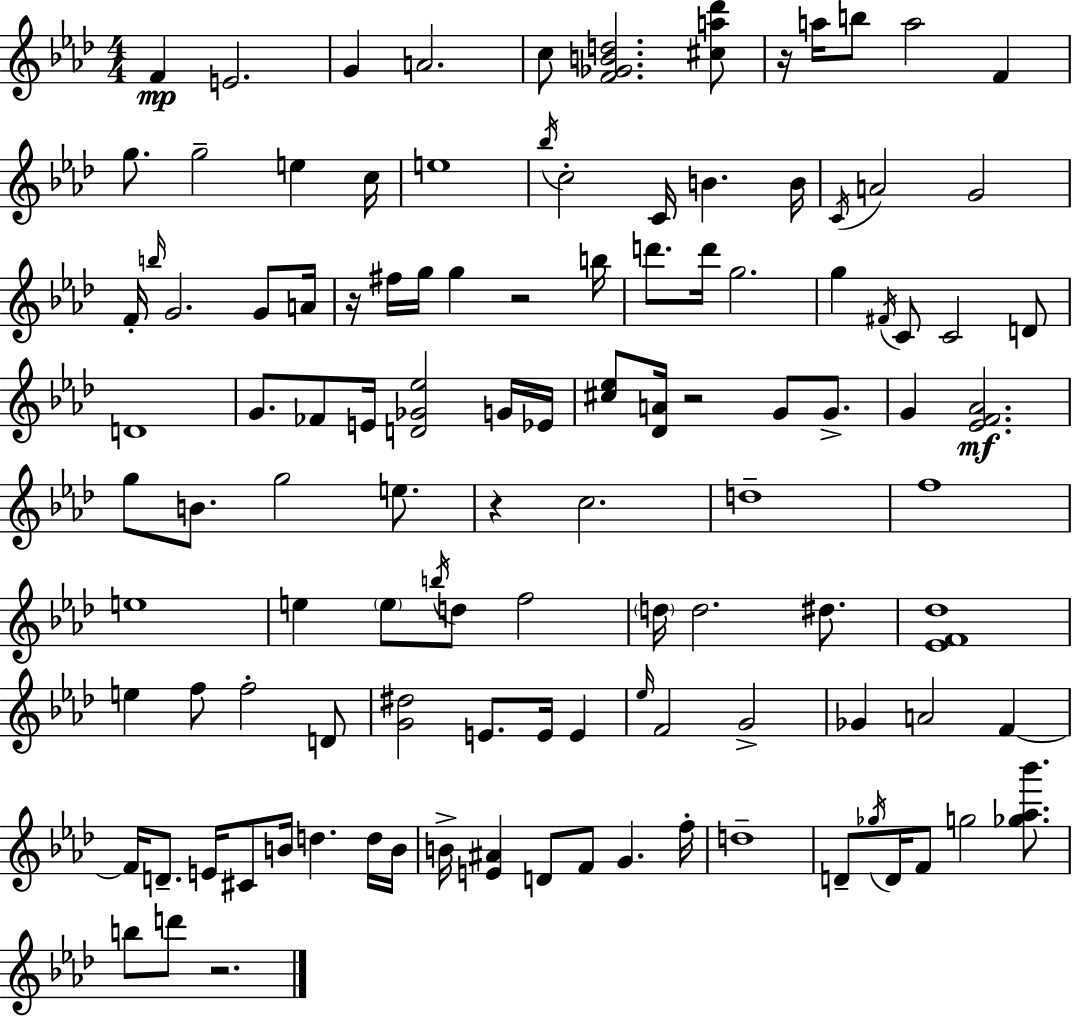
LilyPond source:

{
  \clef treble
  \numericTimeSignature
  \time 4/4
  \key aes \major
  f'4\mp e'2. | g'4 a'2. | c''8 <f' ges' b' d''>2. <cis'' a'' des'''>8 | r16 a''16 b''8 a''2 f'4 | \break g''8. g''2-- e''4 c''16 | e''1 | \acciaccatura { bes''16 } c''2-. c'16 b'4. b'16 | \acciaccatura { c'16 } a'2 g'2 | \break f'16-. \grace { b''16 } g'2. g'8 a'16 | r16 fis''16 g''16 g''4 r2 b''16 | d'''8. d'''16 g''2. | g''4 \acciaccatura { fis'16 } c'8 c'2 d'8 | \break d'1 | g'8. fes'8 e'16 <d' ges' ees''>2 g'16 ees'16 | <cis'' ees''>8 <des' a'>16 r2 g'8 g'8.-> | g'4 <ees' f' aes'>2.\mf | \break g''8 b'8. g''2 e''8. | r4 c''2. | d''1-- | f''1 | \break e''1 | e''4 \parenthesize e''8 \acciaccatura { b''16 } d''8 f''2 | \parenthesize d''16 d''2. dis''8. | <ees' f' des''>1 | \break e''4 f''8 f''2-. d'8 | <g' dis''>2 e'8. e'16 e'4 | \grace { ees''16 } f'2 g'2-> | ges'4 a'2 f'4~ | \break f'16 d'8.-- e'16 cis'8 b'16 d''4. d''16 b'16 | b'16-> <e' ais'>4 d'8 f'8 g'4. f''16-. | d''1-- | d'8-- \acciaccatura { ges''16 } d'16 f'8 g''2 <ges'' aes'' bes'''>8. | \break b''8 d'''8 r2. | \bar "|."
}